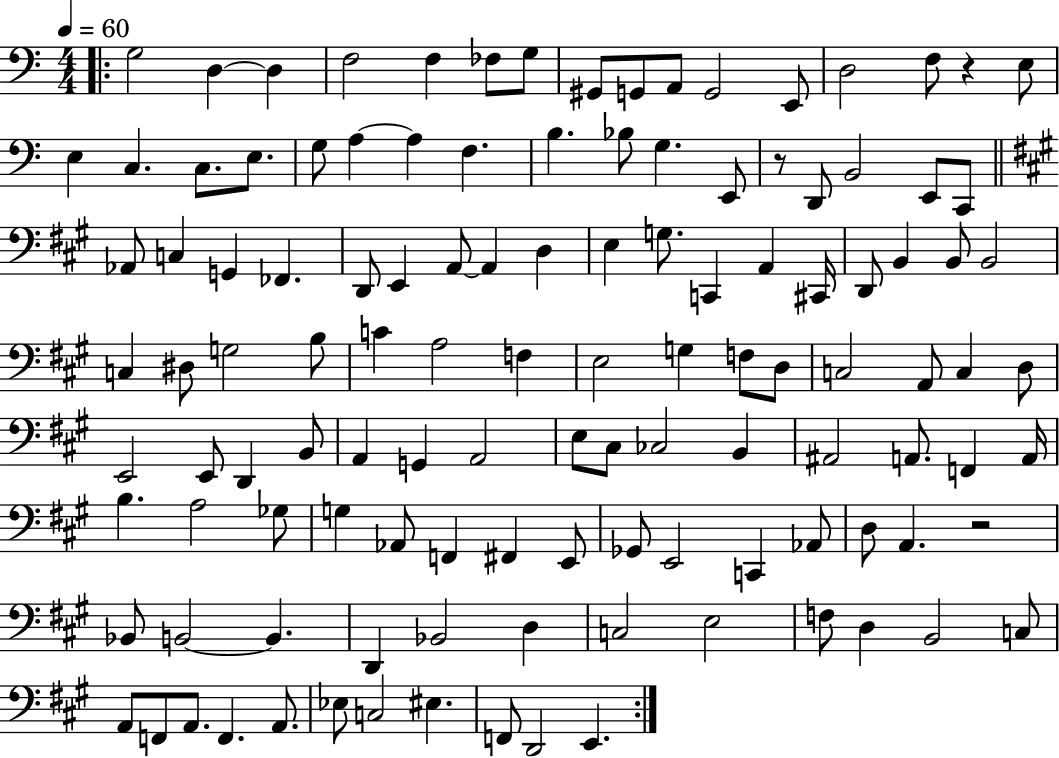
{
  \clef bass
  \numericTimeSignature
  \time 4/4
  \key c \major
  \tempo 4 = 60
  \repeat volta 2 { \bar ".|:" g2 d4~ d4 | f2 f4 fes8 g8 | gis,8 g,8 a,8 g,2 e,8 | d2 f8 r4 e8 | \break e4 c4. c8. e8. | g8 a4~ a4 f4. | b4. bes8 g4. e,8 | r8 d,8 b,2 e,8 c,8 | \break \bar "||" \break \key a \major aes,8 c4 g,4 fes,4. | d,8 e,4 a,8~ a,4 d4 | e4 g8. c,4 a,4 cis,16 | d,8 b,4 b,8 b,2 | \break c4 dis8 g2 b8 | c'4 a2 f4 | e2 g4 f8 d8 | c2 a,8 c4 d8 | \break e,2 e,8 d,4 b,8 | a,4 g,4 a,2 | e8 cis8 ces2 b,4 | ais,2 a,8. f,4 a,16 | \break b4. a2 ges8 | g4 aes,8 f,4 fis,4 e,8 | ges,8 e,2 c,4 aes,8 | d8 a,4. r2 | \break bes,8 b,2~ b,4. | d,4 bes,2 d4 | c2 e2 | f8 d4 b,2 c8 | \break a,8 f,8 a,8. f,4. a,8. | ees8 c2 eis4. | f,8 d,2 e,4. | }
}